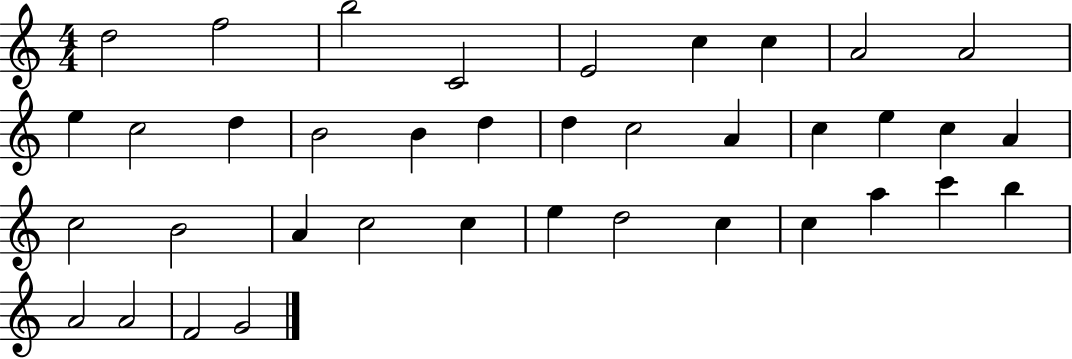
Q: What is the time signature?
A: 4/4